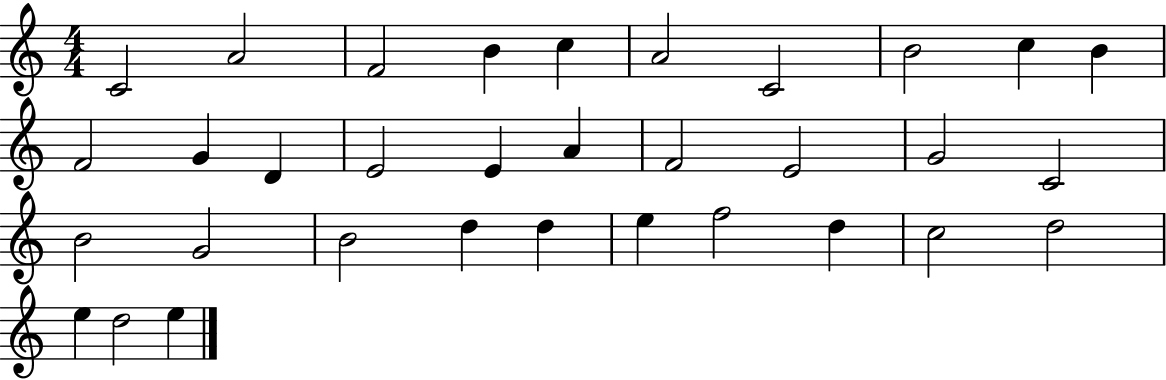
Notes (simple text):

C4/h A4/h F4/h B4/q C5/q A4/h C4/h B4/h C5/q B4/q F4/h G4/q D4/q E4/h E4/q A4/q F4/h E4/h G4/h C4/h B4/h G4/h B4/h D5/q D5/q E5/q F5/h D5/q C5/h D5/h E5/q D5/h E5/q